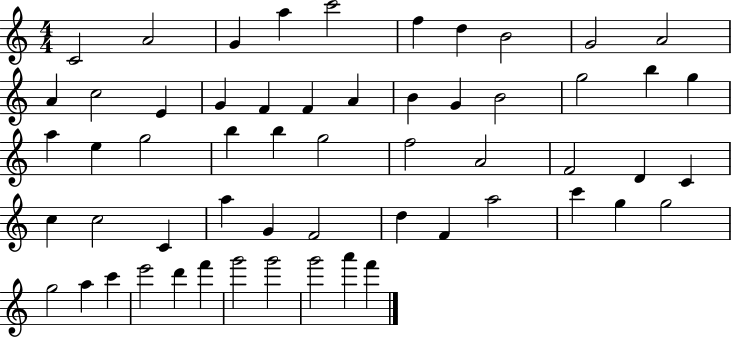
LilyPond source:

{
  \clef treble
  \numericTimeSignature
  \time 4/4
  \key c \major
  c'2 a'2 | g'4 a''4 c'''2 | f''4 d''4 b'2 | g'2 a'2 | \break a'4 c''2 e'4 | g'4 f'4 f'4 a'4 | b'4 g'4 b'2 | g''2 b''4 g''4 | \break a''4 e''4 g''2 | b''4 b''4 g''2 | f''2 a'2 | f'2 d'4 c'4 | \break c''4 c''2 c'4 | a''4 g'4 f'2 | d''4 f'4 a''2 | c'''4 g''4 g''2 | \break g''2 a''4 c'''4 | e'''2 d'''4 f'''4 | g'''2 g'''2 | g'''2 a'''4 f'''4 | \break \bar "|."
}